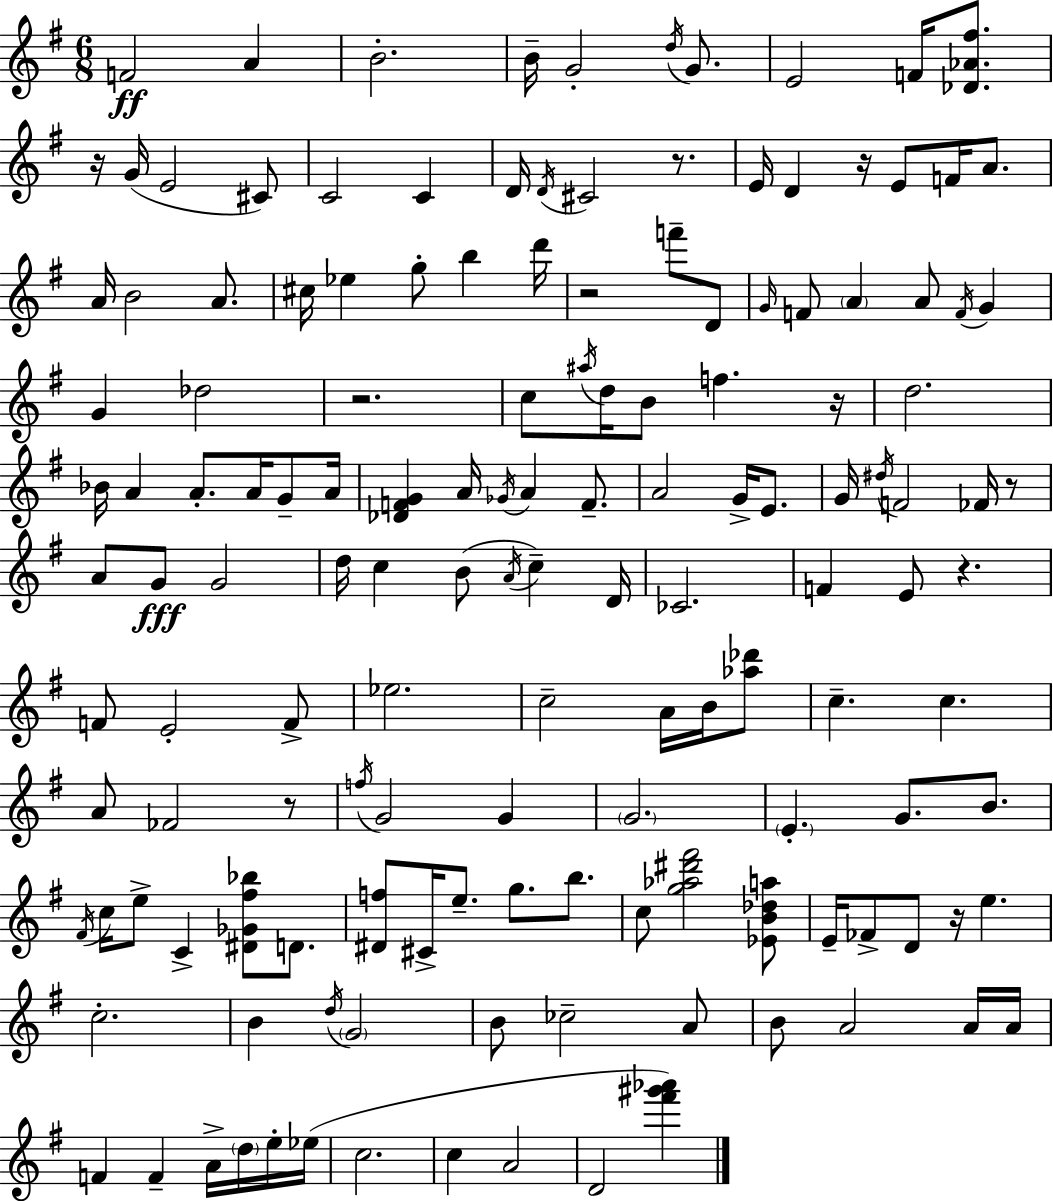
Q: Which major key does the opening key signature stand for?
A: G major